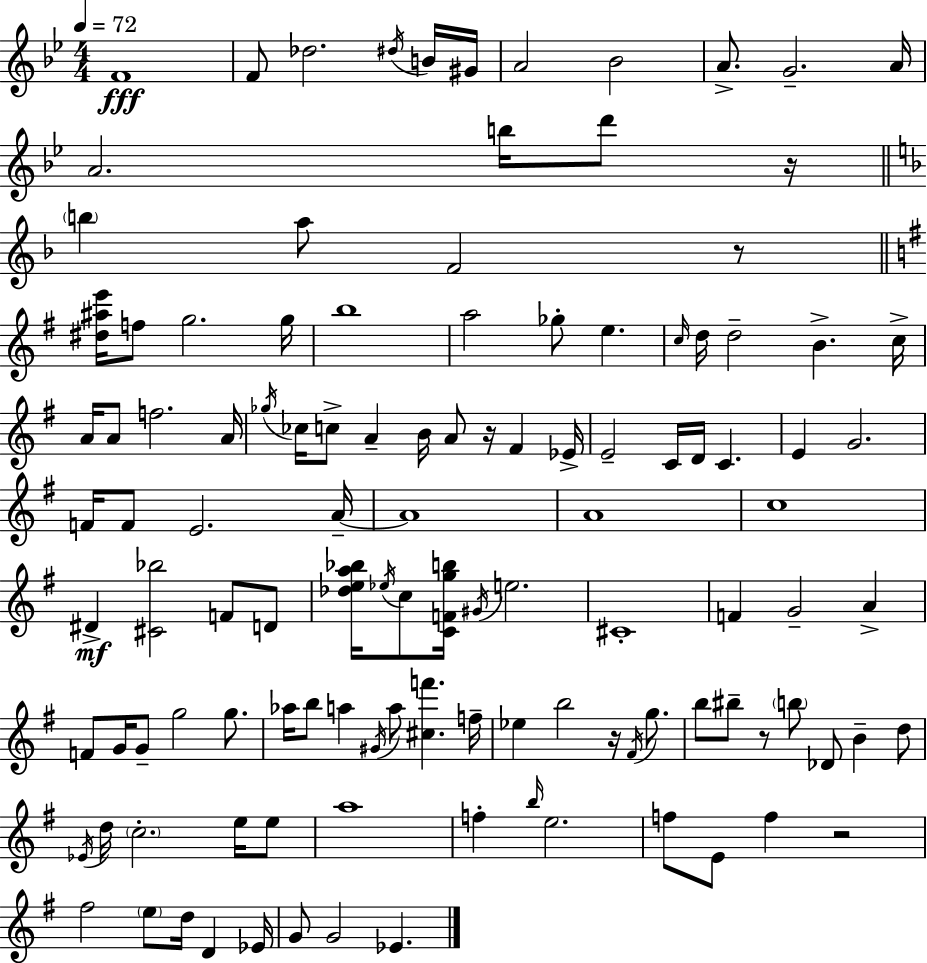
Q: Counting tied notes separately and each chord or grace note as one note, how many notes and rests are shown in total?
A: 117